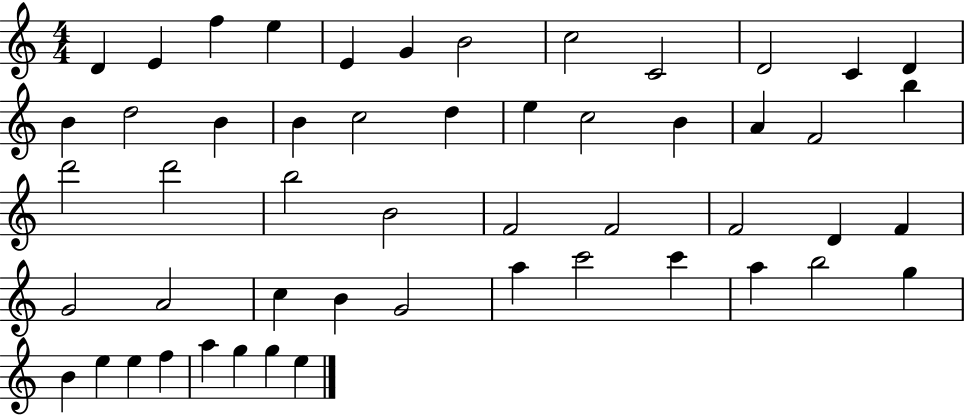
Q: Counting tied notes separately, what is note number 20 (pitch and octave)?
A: C5